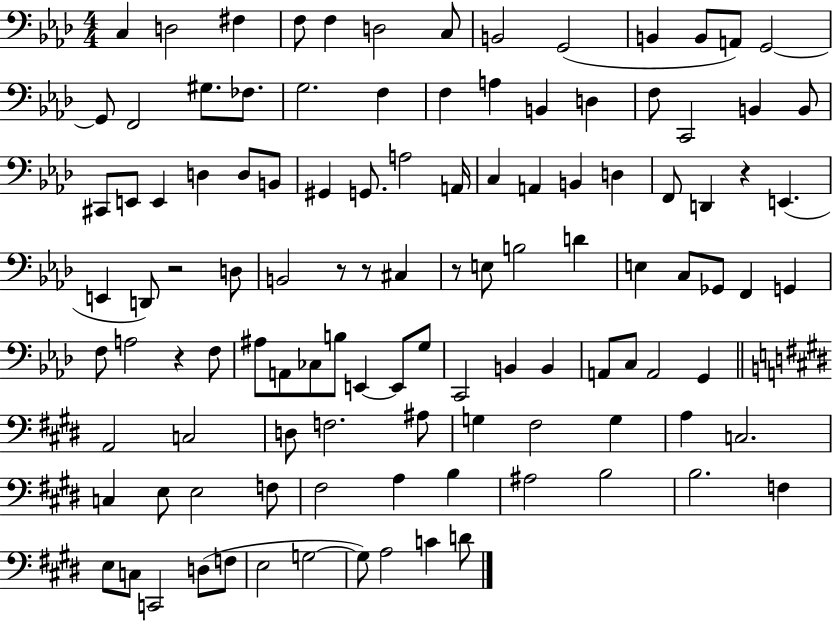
{
  \clef bass
  \numericTimeSignature
  \time 4/4
  \key aes \major
  c4 d2 fis4 | f8 f4 d2 c8 | b,2 g,2( | b,4 b,8 a,8) g,2~ | \break g,8 f,2 gis8. fes8. | g2. f4 | f4 a4 b,4 d4 | f8 c,2 b,4 b,8 | \break cis,8 e,8 e,4 d4 d8 b,8 | gis,4 g,8. a2 a,16 | c4 a,4 b,4 d4 | f,8 d,4 r4 e,4.( | \break e,4 d,8) r2 d8 | b,2 r8 r8 cis4 | r8 e8 b2 d'4 | e4 c8 ges,8 f,4 g,4 | \break f8 a2 r4 f8 | ais8 a,8 ces8 b8 e,4~ e,8 g8 | c,2 b,4 b,4 | a,8 c8 a,2 g,4 | \break \bar "||" \break \key e \major a,2 c2 | d8 f2. ais8 | g4 fis2 g4 | a4 c2. | \break c4 e8 e2 f8 | fis2 a4 b4 | ais2 b2 | b2. f4 | \break e8 c8 c,2 d8( f8 | e2 g2~ | g8) a2 c'4 d'8 | \bar "|."
}